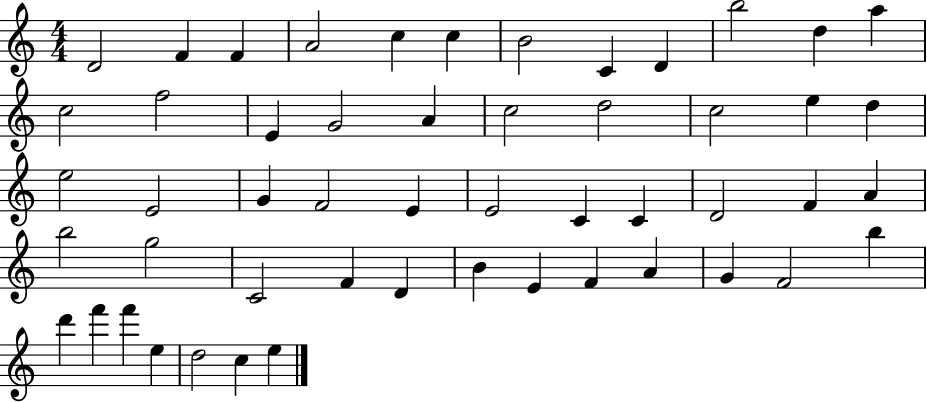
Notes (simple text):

D4/h F4/q F4/q A4/h C5/q C5/q B4/h C4/q D4/q B5/h D5/q A5/q C5/h F5/h E4/q G4/h A4/q C5/h D5/h C5/h E5/q D5/q E5/h E4/h G4/q F4/h E4/q E4/h C4/q C4/q D4/h F4/q A4/q B5/h G5/h C4/h F4/q D4/q B4/q E4/q F4/q A4/q G4/q F4/h B5/q D6/q F6/q F6/q E5/q D5/h C5/q E5/q